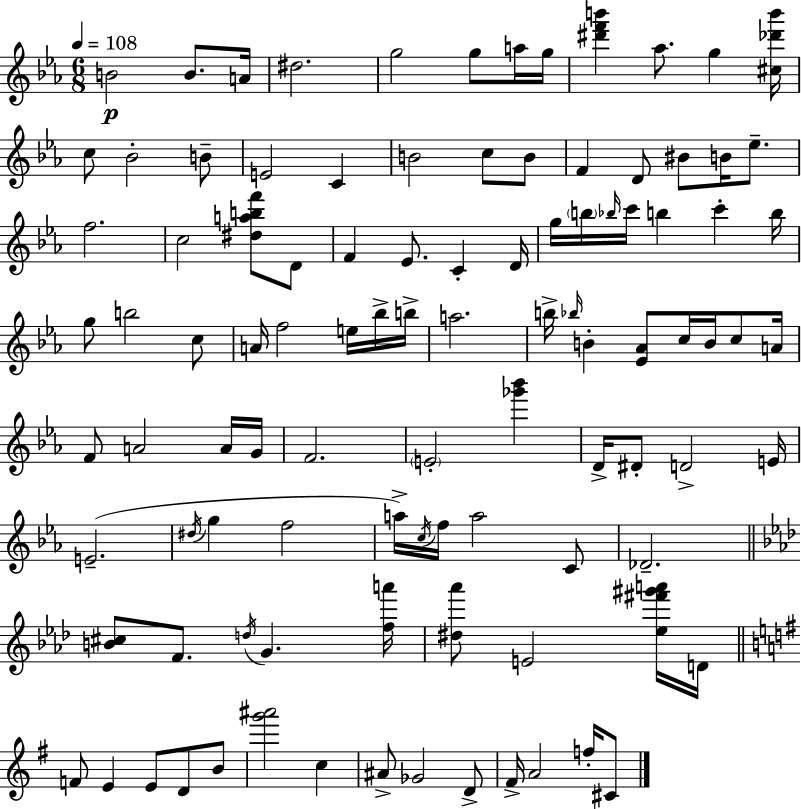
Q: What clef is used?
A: treble